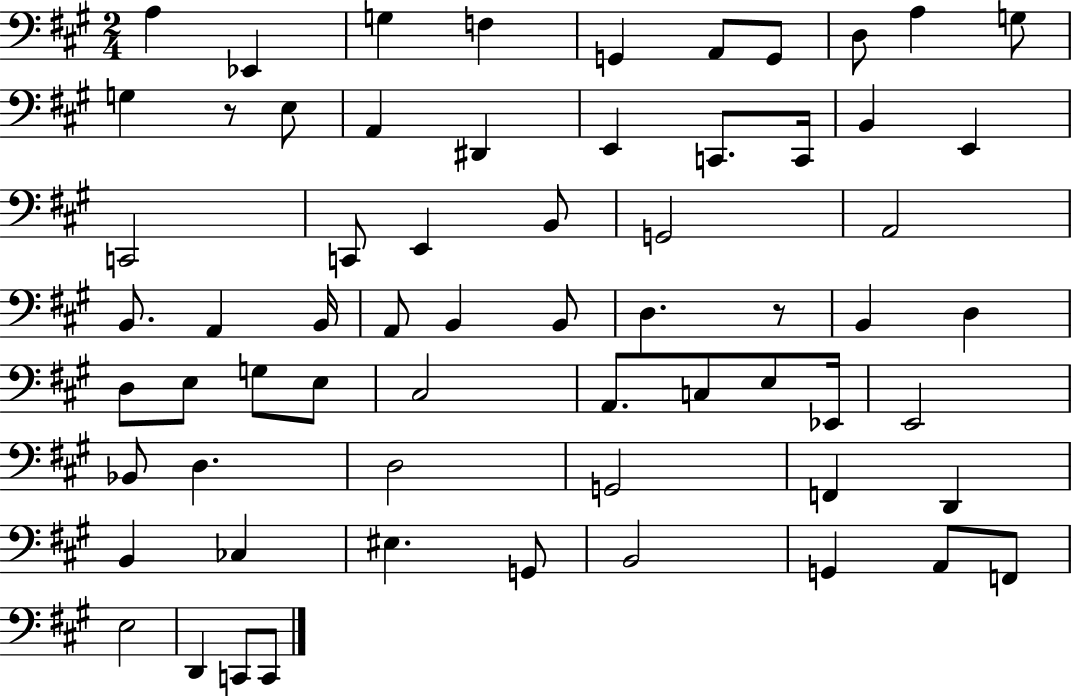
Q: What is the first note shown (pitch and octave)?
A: A3